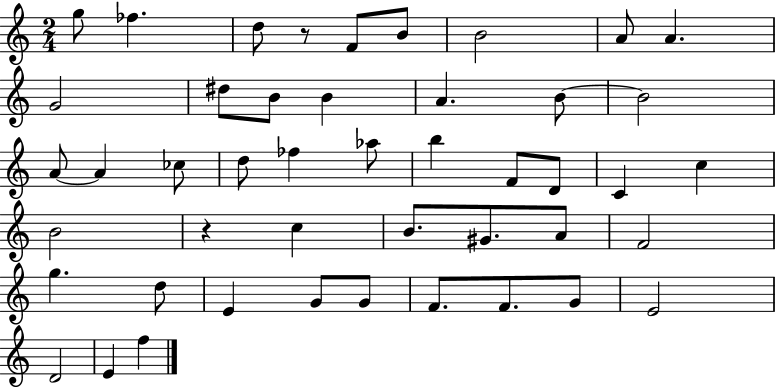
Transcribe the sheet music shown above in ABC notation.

X:1
T:
M:2/4
L:1/8
K:C
g _f3 | d z F B | B4 | A A3 |
G4 | ^d B B2 | A3 B- | B4 |
A- A2 _c | d _f2 _a | b2 F D | C2 c2 |
B4 | z2 c2 | B3/2 ^G3/2 A | F4 |
g3 d | E2 G G | F3/2 F3/2 G | E4 |
D4 | E2 f2 |]